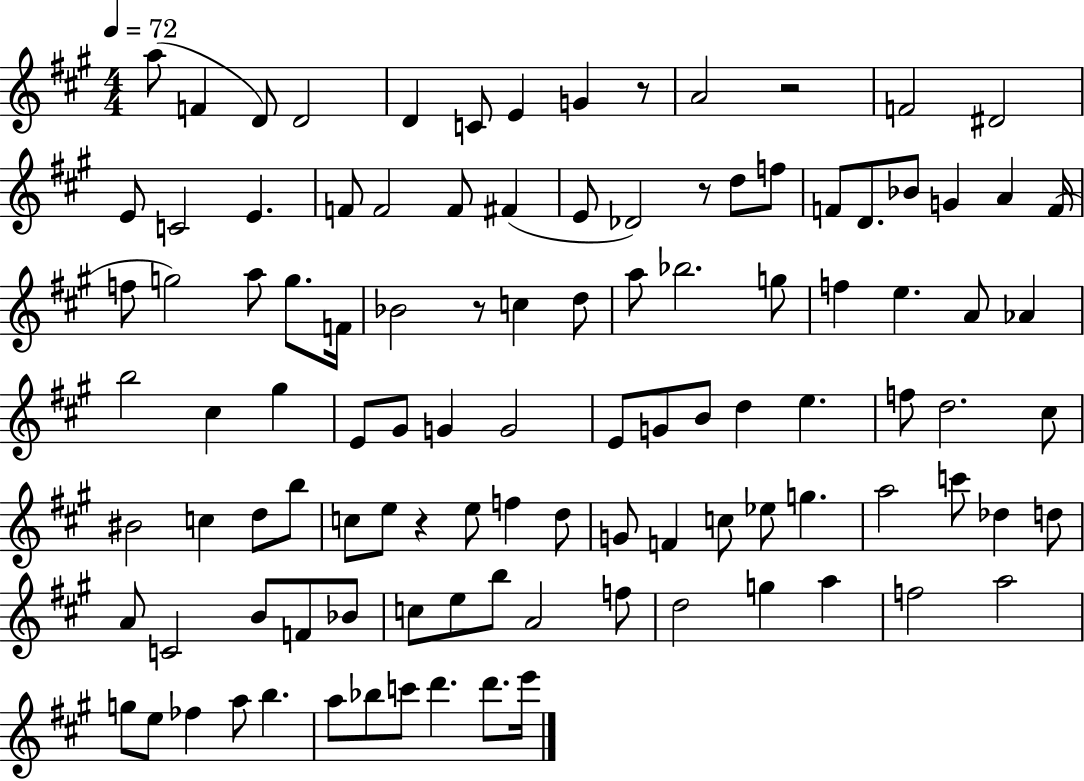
A5/e F4/q D4/e D4/h D4/q C4/e E4/q G4/q R/e A4/h R/h F4/h D#4/h E4/e C4/h E4/q. F4/e F4/h F4/e F#4/q E4/e Db4/h R/e D5/e F5/e F4/e D4/e. Bb4/e G4/q A4/q F4/s F5/e G5/h A5/e G5/e. F4/s Bb4/h R/e C5/q D5/e A5/e Bb5/h. G5/e F5/q E5/q. A4/e Ab4/q B5/h C#5/q G#5/q E4/e G#4/e G4/q G4/h E4/e G4/e B4/e D5/q E5/q. F5/e D5/h. C#5/e B#4/h C5/q D5/e B5/e C5/e E5/e R/q E5/e F5/q D5/e G4/e F4/q C5/e Eb5/e G5/q. A5/h C6/e Db5/q D5/e A4/e C4/h B4/e F4/e Bb4/e C5/e E5/e B5/e A4/h F5/e D5/h G5/q A5/q F5/h A5/h G5/e E5/e Fb5/q A5/e B5/q. A5/e Bb5/e C6/e D6/q. D6/e. E6/s